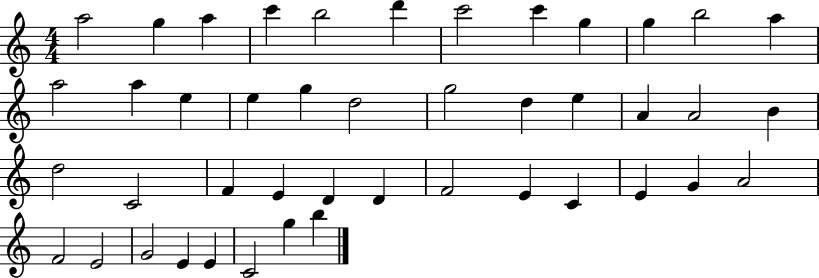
X:1
T:
M:4/4
L:1/8
K:C
a4 g2 a2 | c'2 b4 d'2 | c'4 c'2 g2 | g2 b4 a2 |
a4 a2 e2 | e2 g2 d4 | g4 d2 e2 | A2 A4 B2 |
d4 C4 | F2 E2 D2 D2 | F4 E2 C2 | E2 G2 A4 |
F4 E4 | G4 E2 E2 | C4 g2 b2 |]